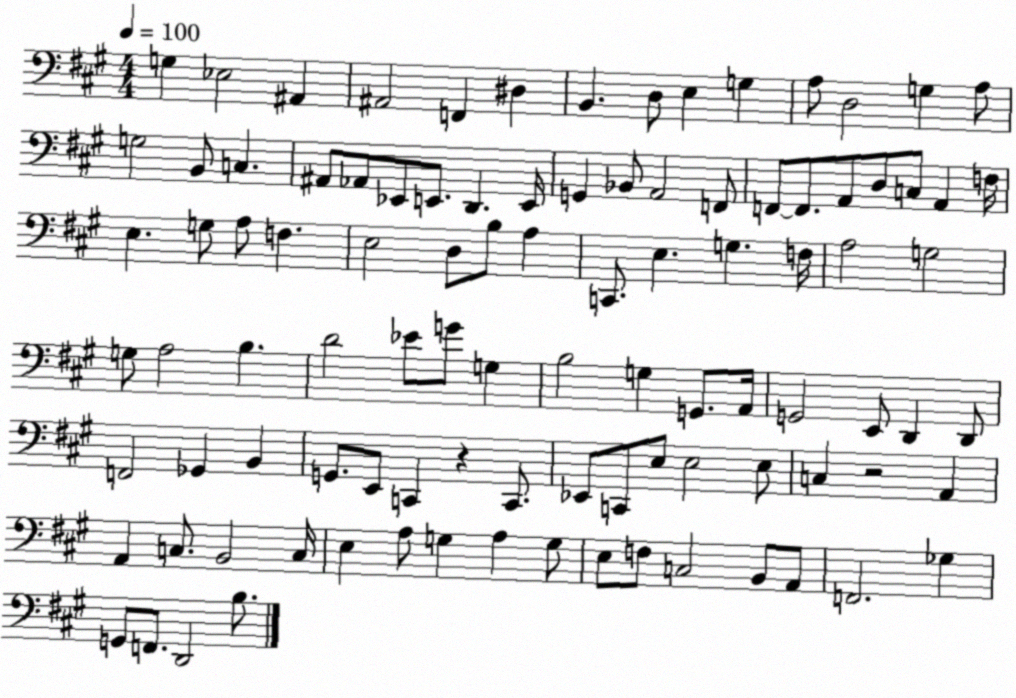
X:1
T:
M:4/4
L:1/8
Q:1/4=100
K:A clef=bass
=G,2 _E,4 ^A,,2 | ^A,,4 =F,,2 ^D,2 | B,,3 D, E,2 =G,2 | A, D,4 =G,2 A, |
=G,4 B,, =C,3 | ^A,, _A,, _E,, =E,,3/2 D,,3 =E,,/2 | =G,,2 _B,, A,,4 =F,, | =F,,- =F,,3/2 A,, D, =C, A,,2 =F,/2 |
E,3 =G, A, =F,3 | E,4 D, B, A,2 | =C,,3/2 E,3 =G,3 =F,/2 | A,4 =G,4 |
=G, A,4 B,3 | D4 _E =G =G,2 | B,4 =G,2 =G,,3/2 A,,/2 | =G,,4 E,, D,,2 D,, |
=F,,4 _G,,2 B,,2 | =G,,3/2 E,, =C,,2 z2 =C,,3/2 | _E,, =C,, =E, =E,4 =E, | =C,2 z4 A,,2 |
A,,2 =C,3/2 B,,4 =C,/2 | E,2 A, =G,2 A,2 =G, | E, =F, =C,4 B,, A,, | =F,,6 _G,2 |
=G,, =F,,3/2 D,,4 B,3/2 |]